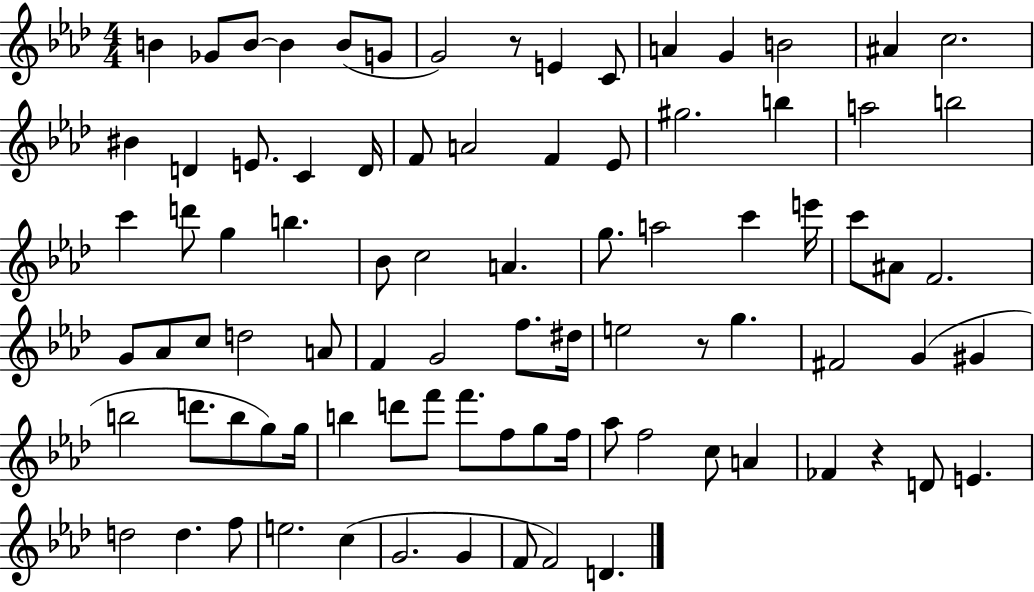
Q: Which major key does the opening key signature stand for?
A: Ab major